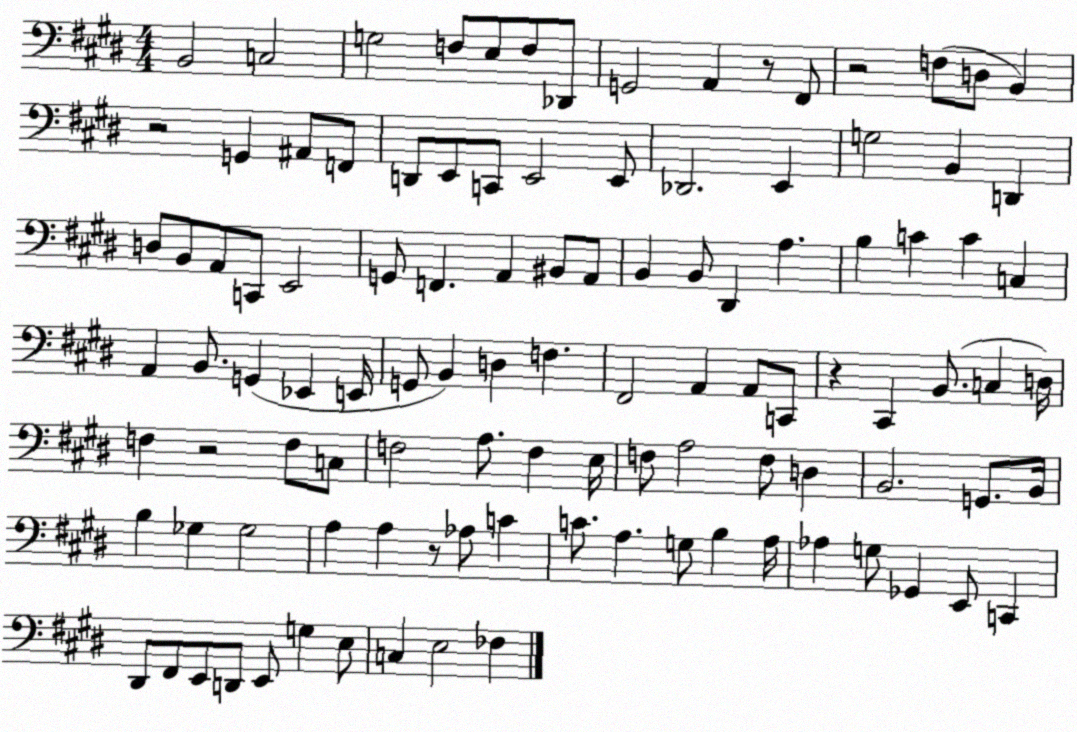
X:1
T:
M:4/4
L:1/8
K:E clef=bass
B,,4 =C,4 | =G,4 =F, E, =F, _D,, | =G,,4 A,,2 z F,, | z4 (=F, =D, B,,2) |
z4 =G,,2 ^A,, =F,, | =D,, E,, =C,, E,,4 E,, | _D,,6 E,,2 | =G,4 B,,2 =D,,2 |
=D, B,, A,, =C,, E,,4 | =G,, =F,,3 A,,2 ^B,, A,, | B,,2 B,, D,,2 A,3 | B,2 =C2 =C2 =C,2 |
A,,2 B,,3/2 (=G,,2 _E,,2 =E,,/2 | =G,, B,,2) =D,2 =F,3 | F,,4 A,,2 A,, =C,, | z2 C,,2 (B,,3/2 =C,2 =D,/2) |
=F,2 z4 =F, =C, | =F,4 A,3/2 =F,2 E,/2 | =F, A,4 =F, =D,2 | B,,6 =G,,3/2 B,,/2 |
B,2 _G,2 _G,4 | A,2 A,2 z _A, =C2 | =C3/2 A,3 =G, B,2 A,/2 | _A,2 =G, _G,,2 E,, =C,,2 |
D,, F,, E,, =D,, E,, =G,2 E, | =C,2 E,4 _F,2 |]